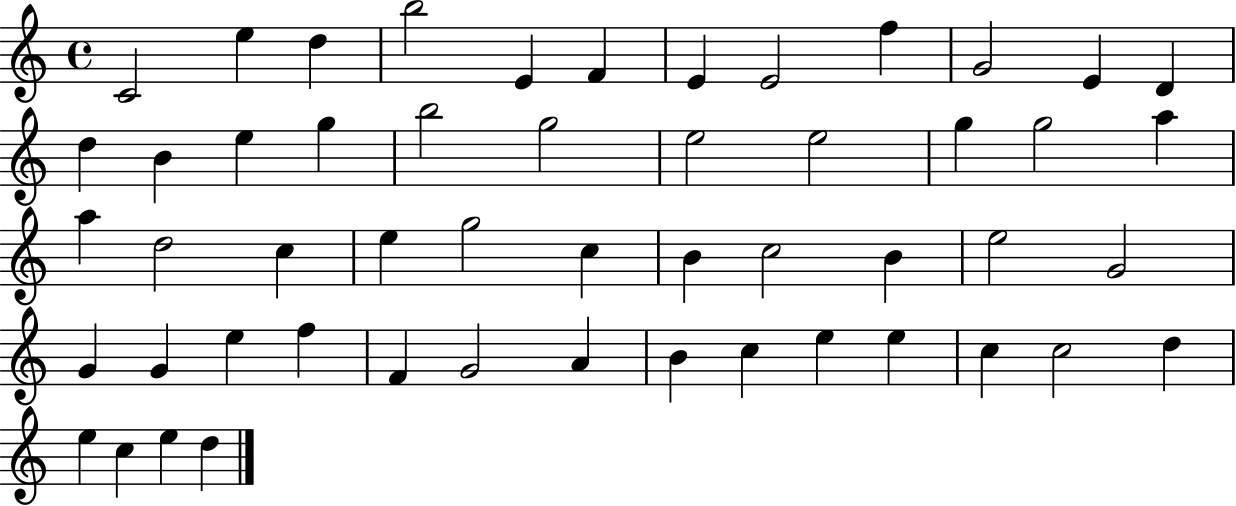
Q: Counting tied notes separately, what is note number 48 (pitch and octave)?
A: D5